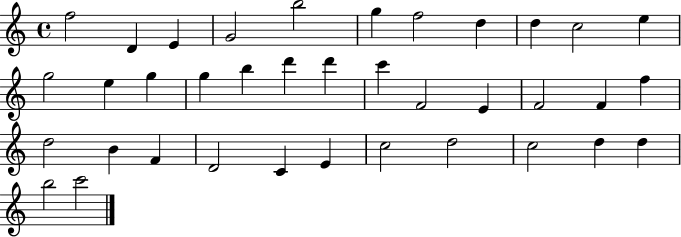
{
  \clef treble
  \time 4/4
  \defaultTimeSignature
  \key c \major
  f''2 d'4 e'4 | g'2 b''2 | g''4 f''2 d''4 | d''4 c''2 e''4 | \break g''2 e''4 g''4 | g''4 b''4 d'''4 d'''4 | c'''4 f'2 e'4 | f'2 f'4 f''4 | \break d''2 b'4 f'4 | d'2 c'4 e'4 | c''2 d''2 | c''2 d''4 d''4 | \break b''2 c'''2 | \bar "|."
}